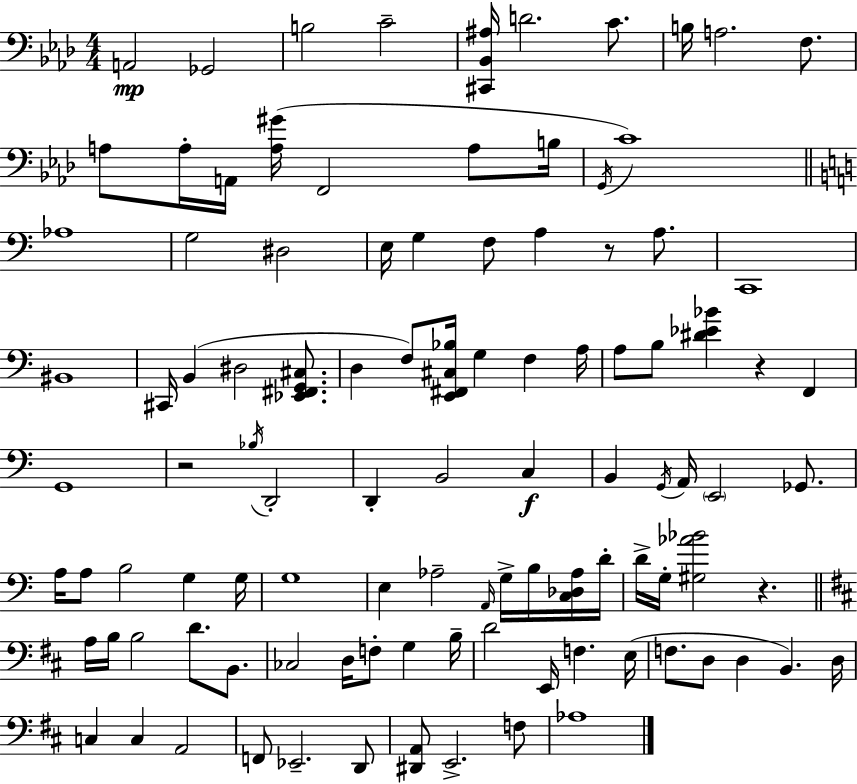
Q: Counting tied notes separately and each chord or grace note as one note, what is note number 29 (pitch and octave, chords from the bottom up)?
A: B#2